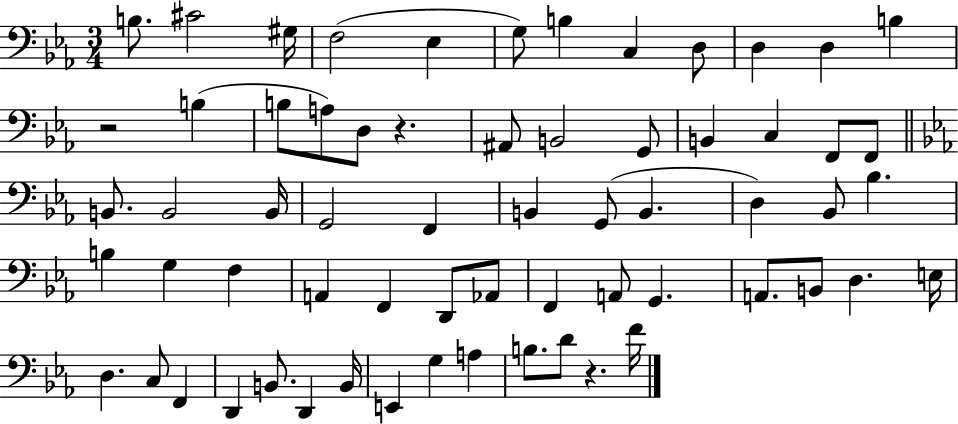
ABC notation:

X:1
T:
M:3/4
L:1/8
K:Eb clef=bass
=B,3/2 ^C4 ^G,/2 | (F,4 E,2 | G,) =B,2 C,2 D, | D,2 D,2 =B,2 |
z4 (=B,2 | =B, =A,) D, z3 | ^A,, =B,,4 G,, | =B,,2 C,2 F,, F,, ||
K:Eb clef=bass
=B,,3/2 =B,,4 =B,,/2 | G,,4 F,,2 | =B,,2 (G,, =B,,3 | D,2) B,, B,3 |
=B,2 G,2 F,2 | =A,,2 F,,2 D,, _A,, | F,,2 =A,, G,,3 | =A,,3/2 =B,, D,3 =E,/2 |
D,3 C, F,,2 | D,,2 =B,,3/2 D,,2 =B,,/2 | =E,,2 G,2 =A,2 | =B,3/2 D z3 F/2 |]